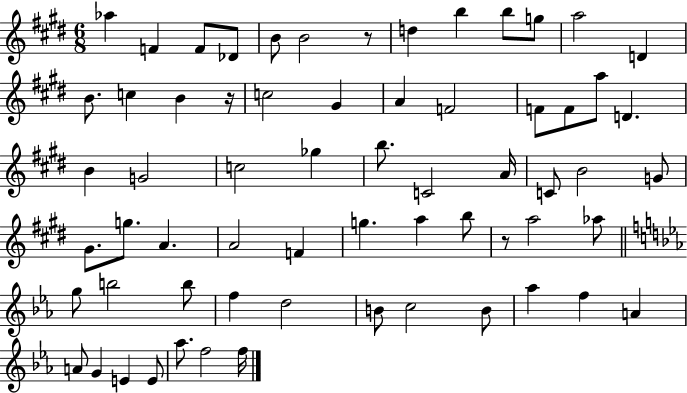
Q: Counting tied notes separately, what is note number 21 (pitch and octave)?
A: F4